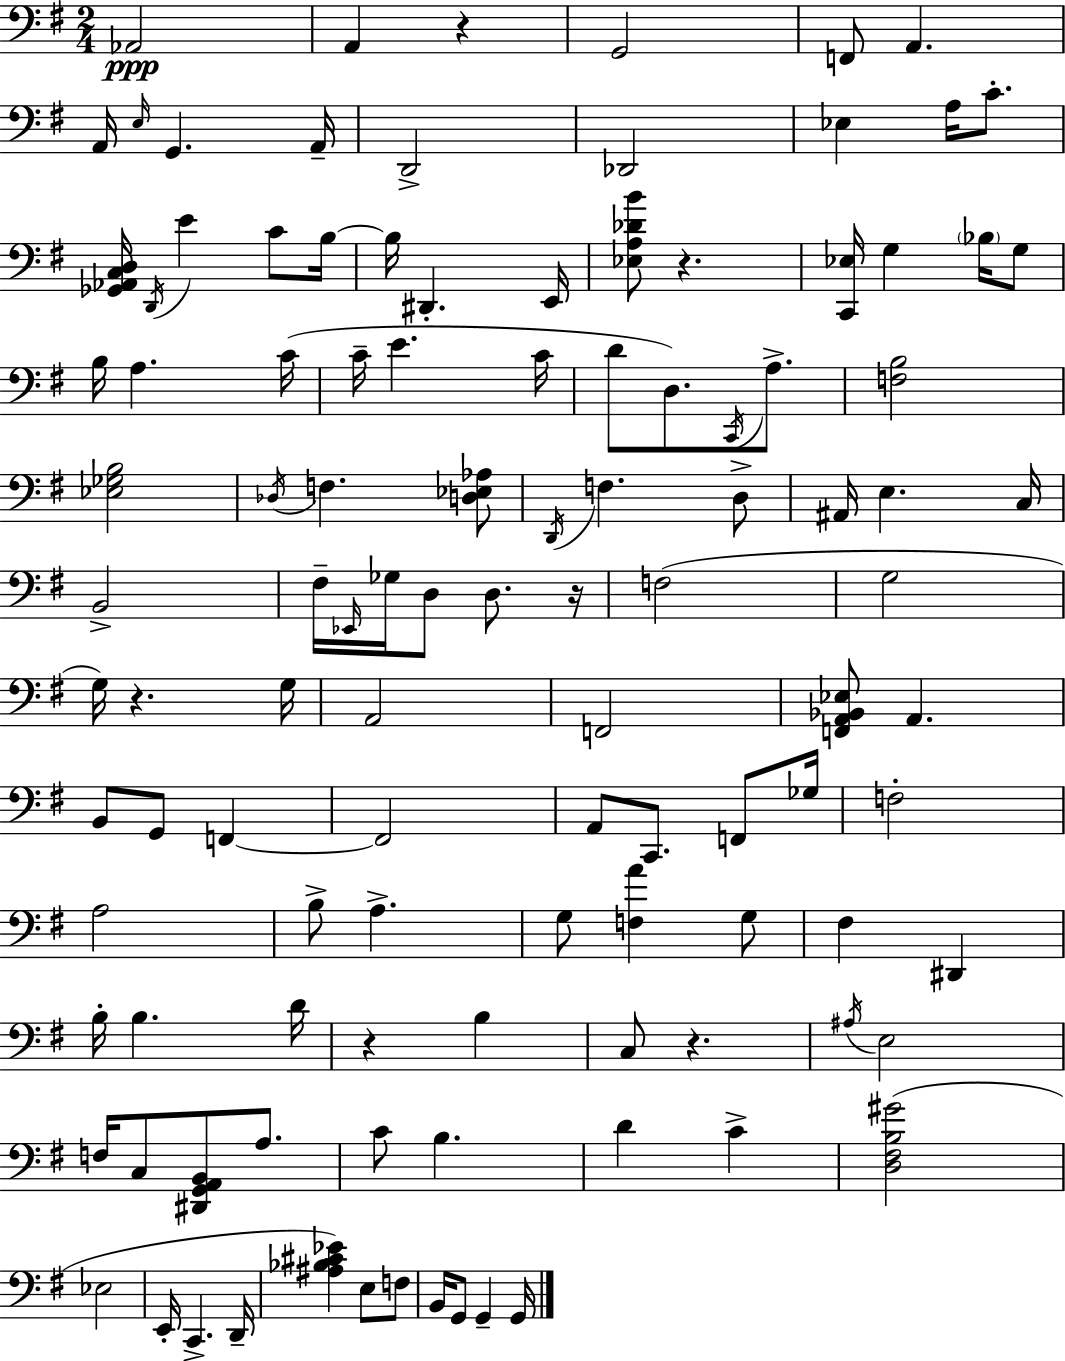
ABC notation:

X:1
T:
M:2/4
L:1/8
K:G clef=bass
!ppp!_A,,4 | A,,2 z2 | G,,4 | =F,, A,,3 |
A,,/2 {E,/2} G,,3 !tenuto!A,,/2 | !accent!D,,4 | _D,,4 | _E,2 A,/2 .C3/2 |
[_G,,_A,,C,D,]/2 {/D,,/2} E2 C B,/2- | B,/2 .^D,,3 E,,/2 | [_E,A,_DB] z3 | [C,,_E,]/2 G,2 _B,/2 G, |
B,/2 A,3 (C/2 | !tenuto!C/2 E3 C/2 | D D,3/2) {/C,,/2} !accent!A,3/2 | [=F,B,]4 |
[_E,_G,B,]4 | {/_D,/2} =F,3 [=D,_E,_A,] | {/D,,/2} =F,3 !accent!D, | ^A,,/2 E,3 C,/2 |
!accent!B,,4 | !tenuto!F,/2 {_E,,/2} _G,/2 D, D,3/2 z/2 | (=F,4 | G,4 |
G,/2) z3 G,/2 | A,,4 | =F,,4 | [=F,,A,,_B,,_E,] A,,3 |
B,, G,, =F,,2- | =F,,4 | A,, C,,3/2 =F,, _G,/2 | .=F,4 |
A,4 | !accent!B, !accent!A,3 | G, [=F,A]2 G, | F,2 ^D,,2 |
.B,/2 B,3 D/2 | z2 B,2 | C, z3 | {/^A,/2} E,4 |
=F,/2 C, [^D,,G,,A,,B,,] A,3/2 | C B,3 | D2 !accent!C2 | ([D,F,B,^G]4 |
_E,4 | .E,,/2 !accent!C,,3 !tenuto!D,,/2 | [^A,_B,^C_E]2) =E, =F, | B,,/2 G,, !tenuto!G,,2 G,,/2 |]